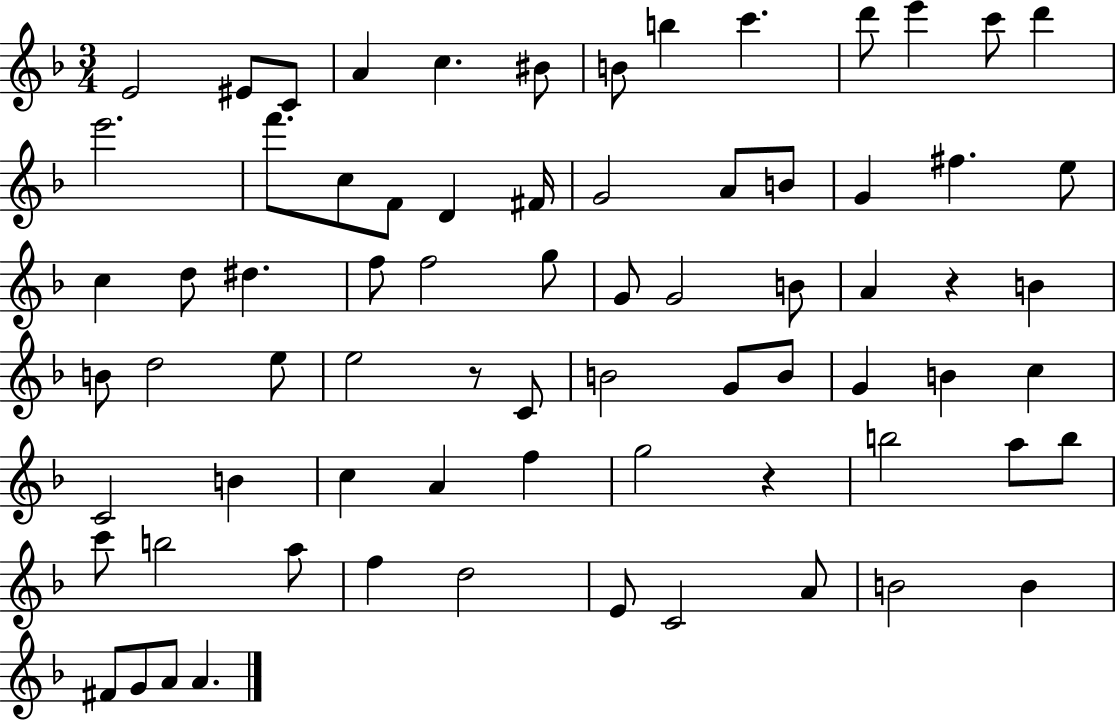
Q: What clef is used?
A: treble